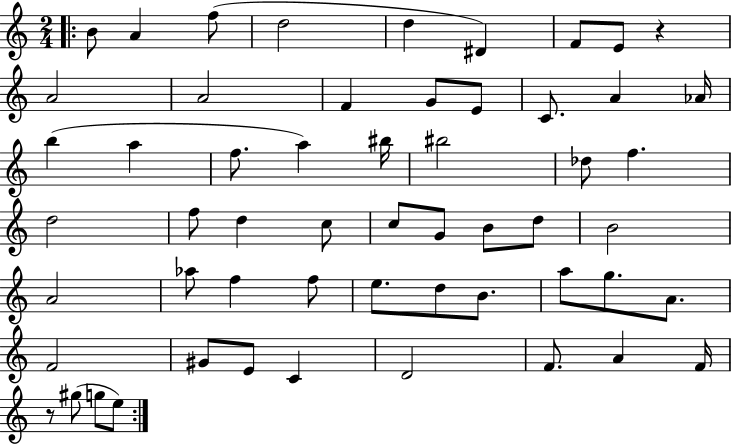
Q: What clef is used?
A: treble